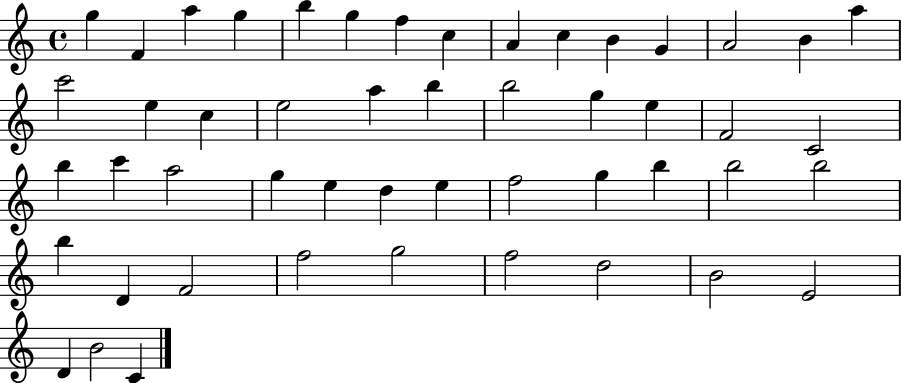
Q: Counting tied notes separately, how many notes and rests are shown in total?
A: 50